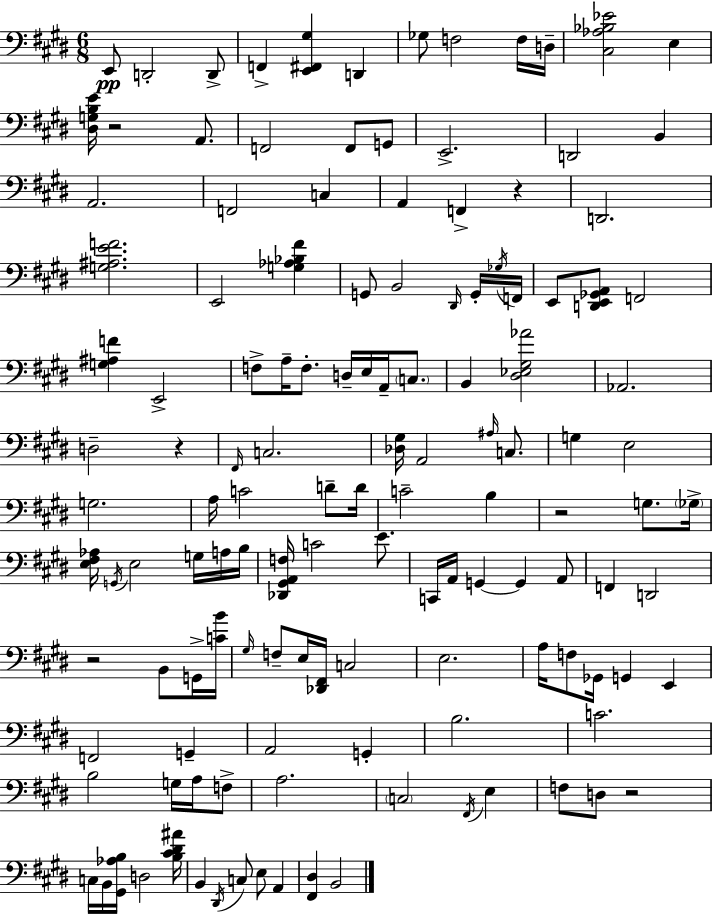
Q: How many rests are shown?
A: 6